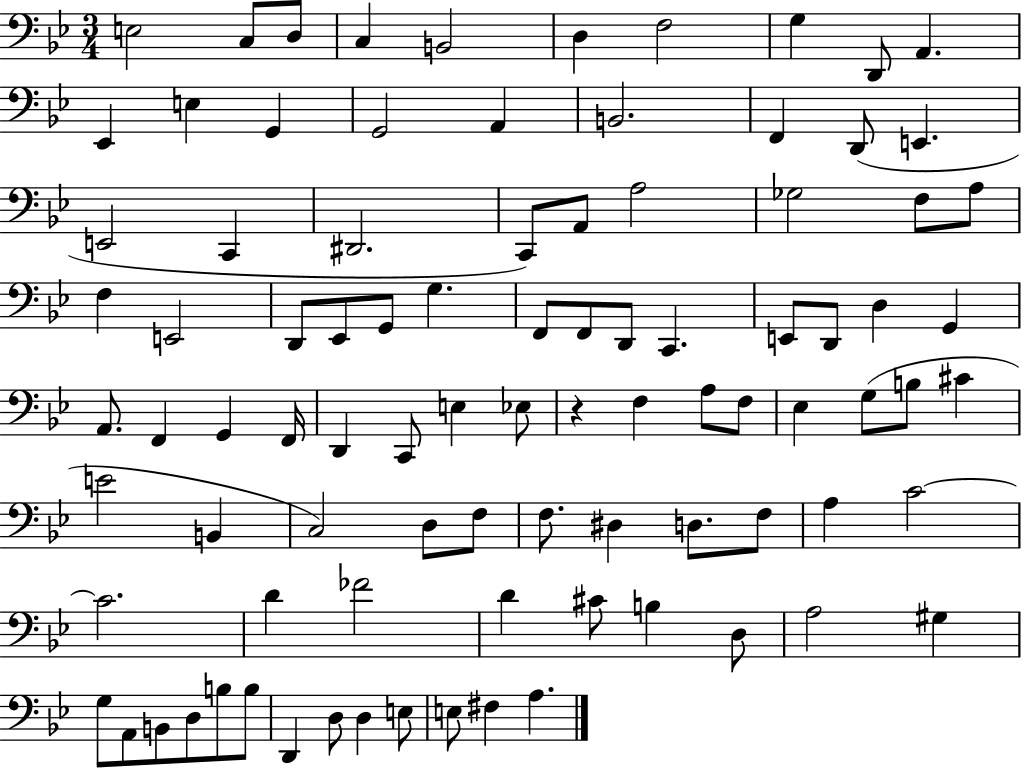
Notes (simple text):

E3/h C3/e D3/e C3/q B2/h D3/q F3/h G3/q D2/e A2/q. Eb2/q E3/q G2/q G2/h A2/q B2/h. F2/q D2/e E2/q. E2/h C2/q D#2/h. C2/e A2/e A3/h Gb3/h F3/e A3/e F3/q E2/h D2/e Eb2/e G2/e G3/q. F2/e F2/e D2/e C2/q. E2/e D2/e D3/q G2/q A2/e. F2/q G2/q F2/s D2/q C2/e E3/q Eb3/e R/q F3/q A3/e F3/e Eb3/q G3/e B3/e C#4/q E4/h B2/q C3/h D3/e F3/e F3/e. D#3/q D3/e. F3/e A3/q C4/h C4/h. D4/q Fb4/h D4/q C#4/e B3/q D3/e A3/h G#3/q G3/e A2/e B2/e D3/e B3/e B3/e D2/q D3/e D3/q E3/e E3/e F#3/q A3/q.